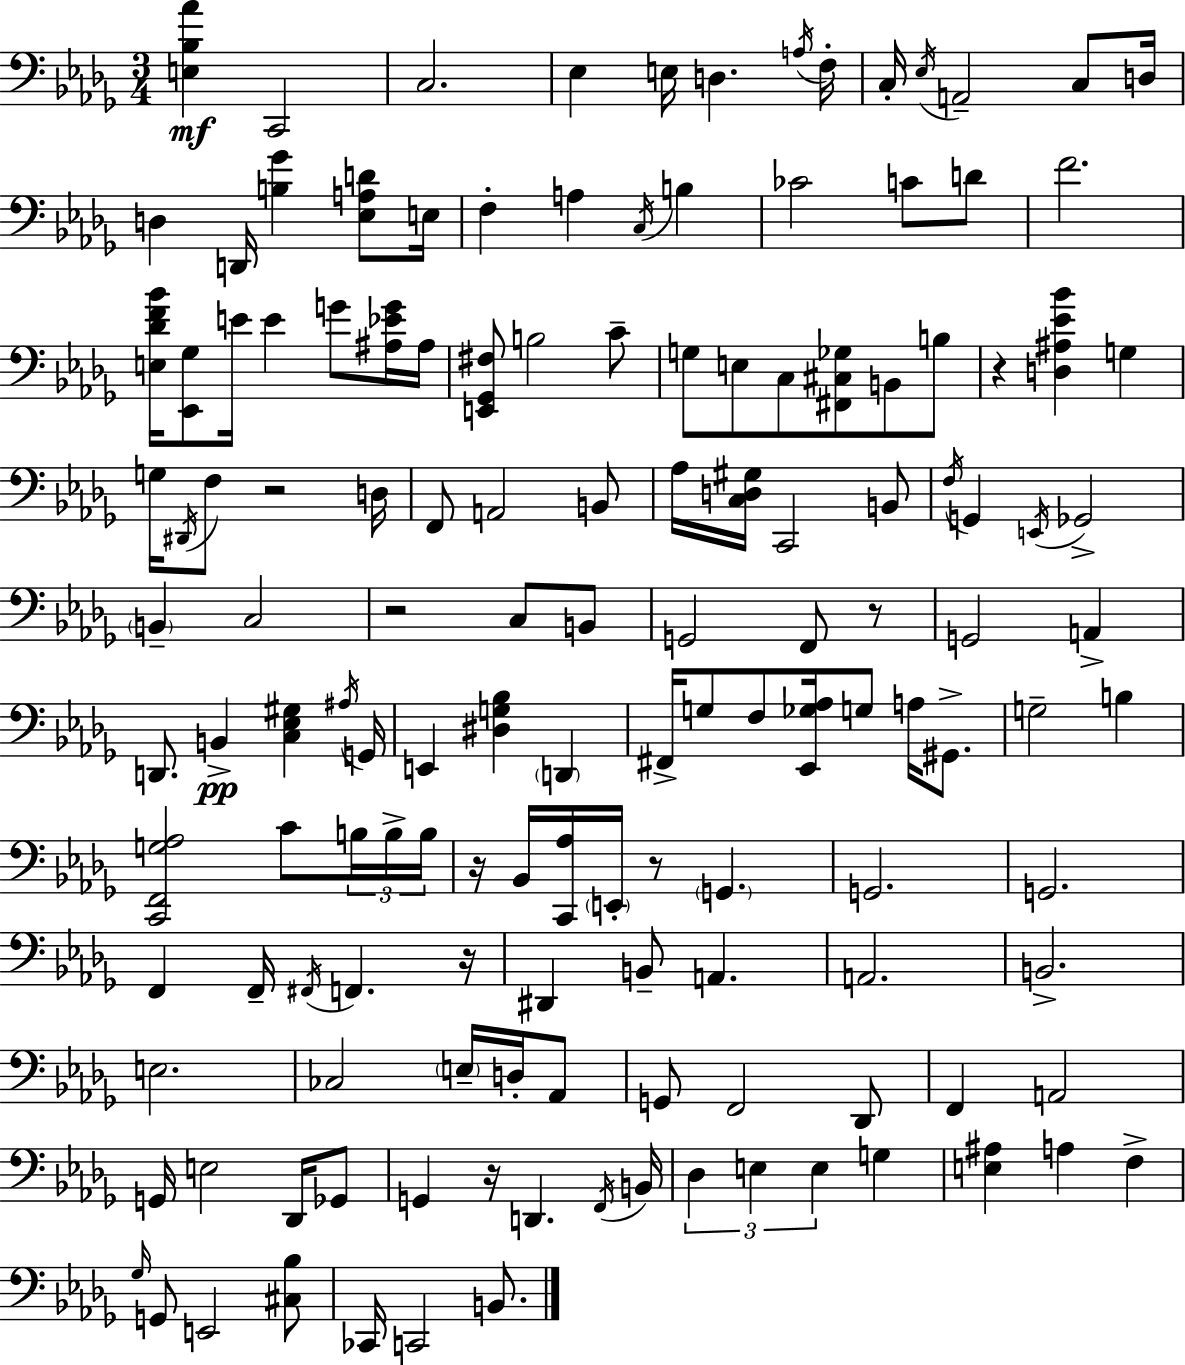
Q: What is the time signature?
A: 3/4